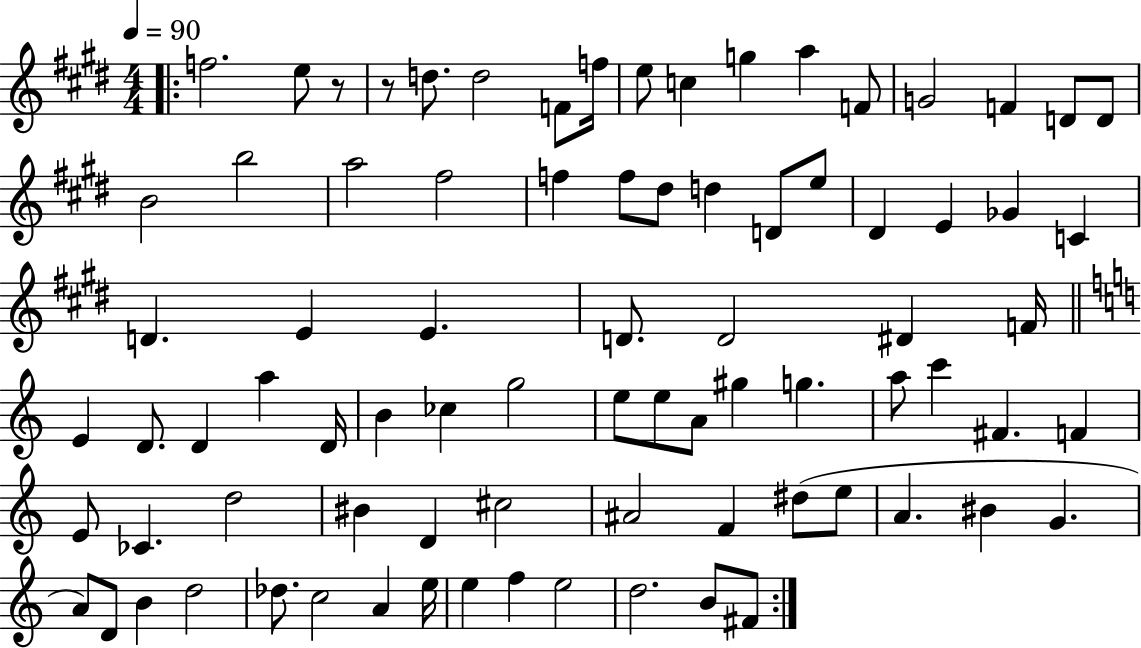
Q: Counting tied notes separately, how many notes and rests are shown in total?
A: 82